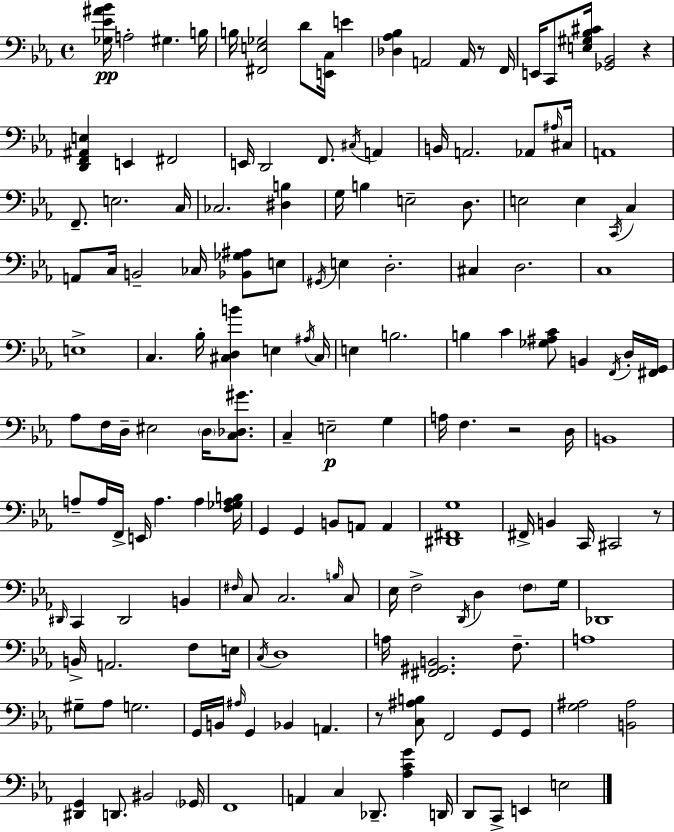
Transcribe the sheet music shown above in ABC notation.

X:1
T:
M:C
L:1/8
K:Cm clef=bass
!pp![_G,E^AB]/2 .=A,4 ^G,3 =B,/2 | =B,/2 [^F,,=E,_G,]4 D [=E,,C,]/2 =E2 | [_D,A,B,]2 =A,,4 =A,,/2 z F,,/2 | =E,,/2 C,, [=E,^G,B,^C]/2 [_G,,B,,]4 z2 |
[D,,F,,^A,,=E,]2 =E,,2 ^F,,4 | =E,,/2 D,,4 F,,3/2 {/^C,/2} =A,,2 | =B,,/2 =A,,6 _A,, {^A,/2} ^C,/2 | =A,,8 |
!tenuto!F,,3/2 =E,6 C,/2 | _C,6 [^D,=B,]2 | G,/2 =B,2 !tenuto!=E,4 D,3/2 | =E,4 =E,2 {/C,,/2} C,2 |
=A,, C,/2 !tenuto!=B,,4 _C,/2 [_B,,_G,^A,] =E, | {/^G,,/2} =E,2 .D,6 | ^C,2 D,6 | C,8 |
!accent!=E,8 | C,3 .B,/2 [^C,D,=B]2 =E,2 {/^A,/2} ^C,/2 | =E,2 =B,6 | =B,2 C2 [_G,^A,C] =B,,2 {/F,,/2} .D,/2 [^F,,=G,,]/2 |
A, F,/2 !tenuto!D,/2 ^E,4 D,/2 [C,_D,^G]3/2 | !tenuto!C,2 !p!!tenuto!=E,4 G,2 | =A,/2 F,3 z4 D,/2 | =B,,8 |
!tenuto!=A, =A,/2 !accent!F,,/2 =E,,/2 =A,3 =A,2 [F,_G,=A,=B,]/2 | G,,2 G,,2 =B,, =A,, =A,,2 | [^D,,^F,,G,]8 | !accent!^F,,/2 =B,,2 C,,/2 ^C,,4 z |
{^D,,/2} C,,2 ^D,,4 =B,,2 | {^F,/2} C, C,6 {=B,/2} C, | E,/2 !accent!F,4 {/D,,/2} D,2 F, G,/2 | _D,,8 |
!accent!=B,,/2 =A,,6 F, =E,/2 | {/C,/2} D,8 | =A,/2 [^F,,^G,,=B,,]6 !tenuto!=F,3/2 | =A,8 |
!tenuto!^G, A, =G,6 | G,,/2 =B,,/2 {^A,/2} G,,2 _B,,2 =A,,3 | z [C,^A,=B,] F,,4 G,, G,, | [G,^A,]4 [=B,,^A,]4 |
[^D,,G,,]2 =D,,3/2 ^B,,4 _G,,/2 | F,,8 | =A,,2 C,2 !tenuto!_D,,3/2 [_A,CG]2 =D,,/2 | D,, !accent!C,, =E,,2 =E,4 |]